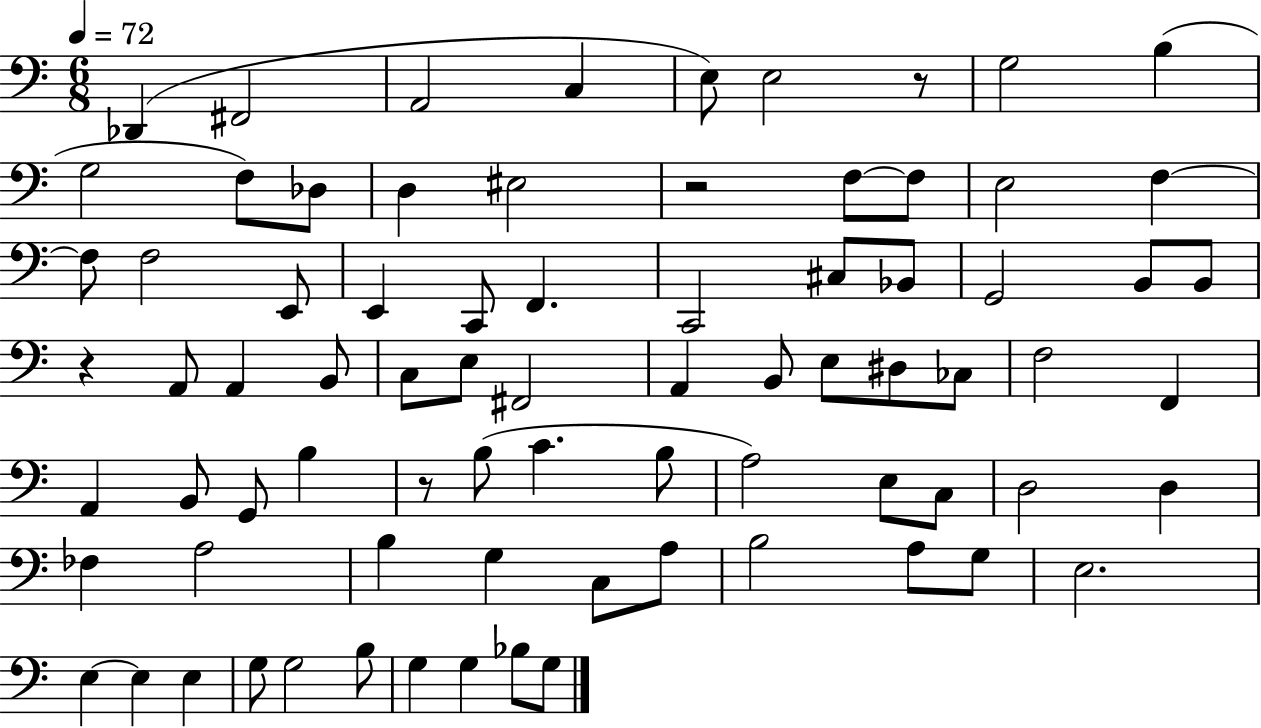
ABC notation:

X:1
T:
M:6/8
L:1/8
Q:1/4=72
K:C clef=bass
(_D,,2 ^F,,4 | A,,4 C,2 | E,) E,4 z | G,4 (B,2 |
G,4 F,) _D, | D,2 ^E,4 | z4 F,- F, | E,4 F,2- |
F, F,4 E,, | E,,2 C,, F,,3 | C,,4 ^C, _B,, | G,,4 B,, B,, |
z2 A,, A,,2 B,, | C, E, ^F,,4 | A,,2 B,, E, ^D, _C, | F,4 F,,2 |
A,,2 B,, G,, B,2 | z (B, C3 B, | A,4) E, C, | D,4 D,2 |
_F,2 A,4 | B,2 G,2 C, A, | B,4 A, G, | E,6 |
E,2- E,2 E,2 | G, G,4 B, | G,2 G,2 _B, G, |]